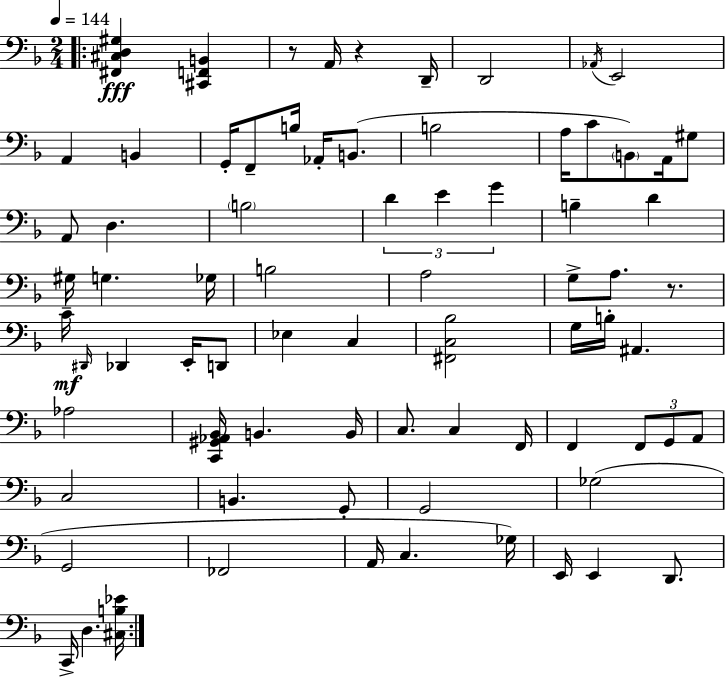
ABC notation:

X:1
T:
M:2/4
L:1/8
Q:1/4=144
K:Dm clef=bass
|: !fff![^F,,^C,D,^G,]2 [^C,,=F,,=B,,]2 | z A,,/2 z2 !tenuto!D,,/2 | D,,4 | {/_A,,/2} E,,4 |
A,,2 =B,,2 | .G,,/2 !tenuto!F,, =B,/2 ._A,,/2 (=B,,3/2 | =B,4 | A,/2 C =B,,) A,,/2 ^G, |
A,, D,3 | =B,4 | (3D2 E2 G2 | !tenuto!=B,2 D2 |
^G,/2 =G,3 _G,/2 | =B,4 | A,4 | !accent!G, A,3/2 z3/2 |
!mf!!tenuto!C/2 {^D,,/2} _D,,2 .E,,/2 =D,, | _E,2 C,2 | [^F,,C,B,]4 | G,/2 .=B,/2 ^A,,3 |
_A,4 | [C,,^G,,_A,,B,,]/2 =B,,3 =B,,/2 | C,3/2 C,2 F,,/2 | F,,2 (3F,, G,, A,, |
C,4 | =B,,3 .G,, | G,,4 | (_G,4 |
G,,4 | _F,,4 | A,,/2 C,3 _G,/2) | E,,/2 E,,2 D,,3/2 |
!accent!C,,/2 D,3 [^C,=B,_E]/2 :|